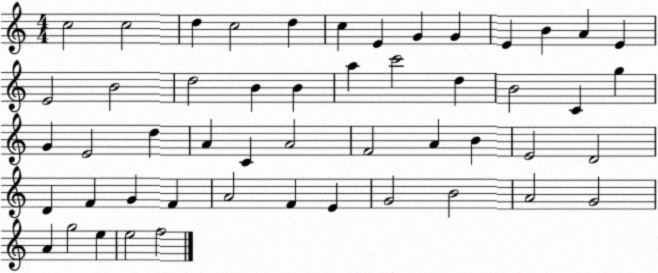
X:1
T:
M:4/4
L:1/8
K:C
c4 c4 | d2 c4 d2 | c2 E2 G2 G2 | E2 B2 A2 E2 |
E4 B4 | d4 B2 B2 | a2 c'4 d2 | B4 C2 g2 |
G2 E4 d2 | A2 C2 A4 | F4 A2 B2 | E4 D4 |
D2 F2 G2 F2 | A4 F2 E2 | G4 B4 | A4 G4 |
A2 g4 e2 | e4 f4 |]